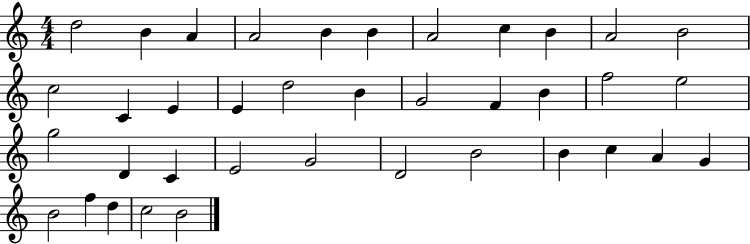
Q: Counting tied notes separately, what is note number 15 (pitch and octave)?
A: E4